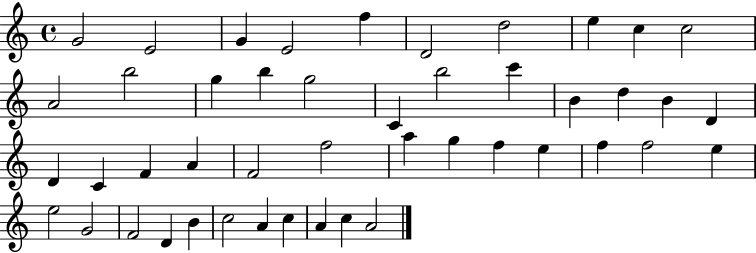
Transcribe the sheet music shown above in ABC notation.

X:1
T:
M:C
L:1/8
K:C
G4 E4 | G2 E4 f2 | D4 d4 | e2 c2 c4 |
A4 b4 | g2 b2 g4 | C2 b4 c'2 | B2 d2 B2 D2 |
D2 C2 F2 A2 | F4 f4 | a2 g2 f2 e2 | f2 f4 e2 |
e4 G4 | F4 D2 B2 | c4 A2 c2 | A2 c2 A4 |]